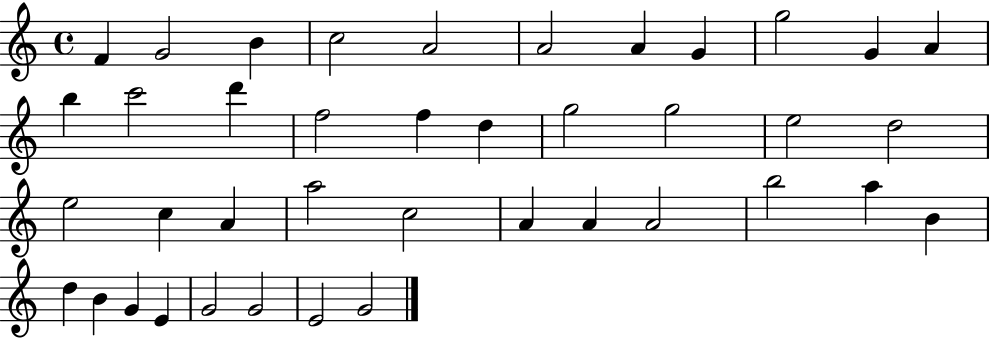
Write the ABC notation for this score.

X:1
T:
M:C
L:1/8
K:C
F2 G4 B2 | c4 A4 | A4 A2 G2 | g4 G2 A2 |
b2 c'4 d'2 | f4 f2 d2 | g4 g4 | e4 d4 |
e4 c2 A2 | a4 c4 | A2 A2 A4 | b4 a2 B2 |
d2 B2 G2 E2 | G4 G4 | E4 G4 |]